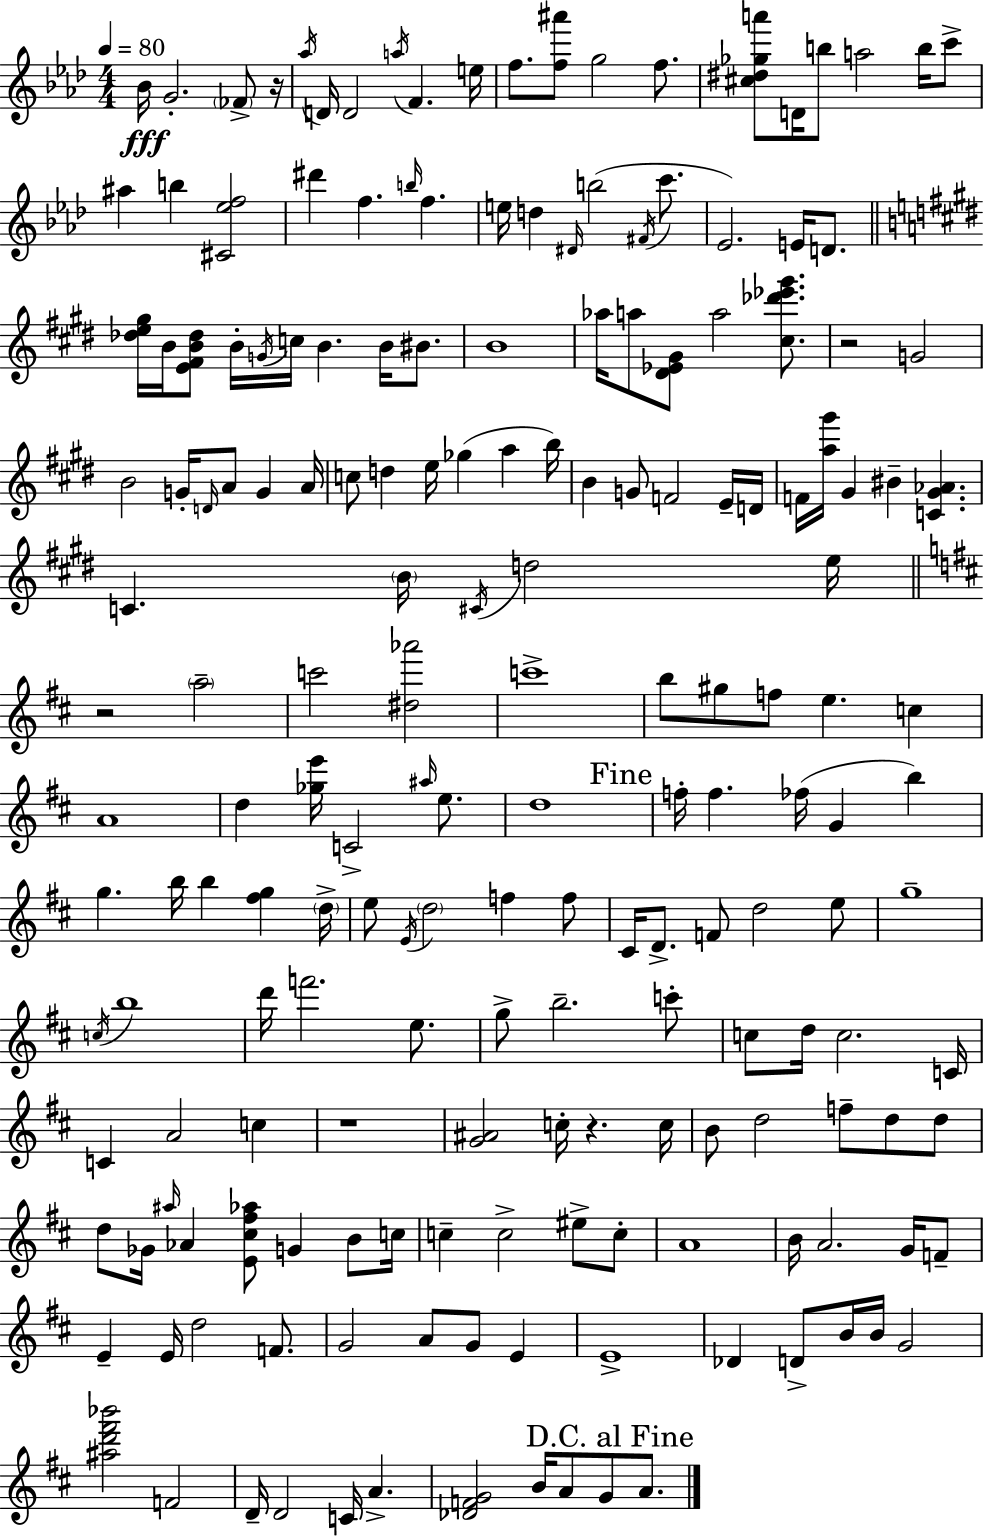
{
  \clef treble
  \numericTimeSignature
  \time 4/4
  \key f \minor
  \tempo 4 = 80
  bes'16\fff g'2.-. \parenthesize fes'8-> r16 | \acciaccatura { aes''16 } d'16 d'2 \acciaccatura { a''16 } f'4. e''16 | f''8. <f'' ais'''>8 g''2 f''8. | <cis'' dis'' ges'' a'''>8 d'16 b''8 a''2 b''16 c'''8-> | \break ais''4 b''4 <cis' ees'' f''>2 | dis'''4 f''4. \grace { b''16 } f''4. | e''16 d''4 \grace { dis'16 } b''2( \acciaccatura { fis'16 } c'''8. | ees'2.) e'16 d'8. | \break \bar "||" \break \key e \major <des'' e'' gis''>16 b'16 <e' fis' b' des''>8 b'16-. \acciaccatura { g'16 } c''16 b'4. b'16 bis'8. | b'1 | aes''16 a''8 <dis' ees' gis'>8 a''2 <cis'' des''' ees''' gis'''>8. | r2 g'2 | \break b'2 g'16-. \grace { d'16 } a'8 g'4 a'16 | c''8 d''4 e''16 ges''4( a''4 b''16) | b'4 g'8 f'2 e'16-- d'16 | f'16 <a'' gis'''>16 gis'4 bis'4-- <c' gis' aes'>4. | \break c'4. \parenthesize b'16 \acciaccatura { cis'16 } d''2 e''16 | \bar "||" \break \key d \major r2 \parenthesize a''2-- | c'''2 <dis'' aes'''>2 | c'''1-> | b''8 gis''8 f''8 e''4. c''4 | \break a'1 | d''4 <ges'' e'''>16 c'2-> \grace { ais''16 } e''8. | d''1 | \once \override Score.RehearsalMark.break-visibility = #begin-of-line-invisible \once \override Score.RehearsalMark.self-alignment-X = #RIGHT \mark "Fine" f''16-. f''4. fes''16( g'4 b''4) | \break g''4. b''16 b''4 <fis'' g''>4 \parenthesize d''16-> | e''8 \acciaccatura { e'16 } \parenthesize d''2 f''4 f''8 | cis'16 d'8.-> f'8 d''2 e''8 | g''1-- | \break \acciaccatura { c''16 } b''1 | d'''16 f'''2. e''8. | g''8-> b''2.-- c'''8-. | c''8 d''16 c''2. c'16 | \break c'4 a'2 c''4 | r1 | <g' ais'>2 c''16-. r4. c''16 | b'8 d''2 f''8-- d''8 d''8 | \break d''8 ges'16 \grace { ais''16 } aes'4 <e' cis'' fis'' aes''>8 g'4 b'8 c''16 | c''4-- c''2-> eis''8-> c''8-. | a'1 | b'16 a'2. g'16 f'8-- | \break e'4-- e'16 d''2 f'8. | g'2 a'8 g'8 e'4 | e'1-> | des'4 d'8-> b'16 b'16 g'2 | \break <ais'' d''' fis''' bes'''>2 f'2 | d'16-- d'2 c'16 a'4.-> | <des' f' g'>2 b'16 a'8 g'8 a'8. | \once \override Score.RehearsalMark.break-visibility = #begin-of-line-invisible \once \override Score.RehearsalMark.self-alignment-X = #RIGHT \mark "D.C. al Fine" \bar "|."
}